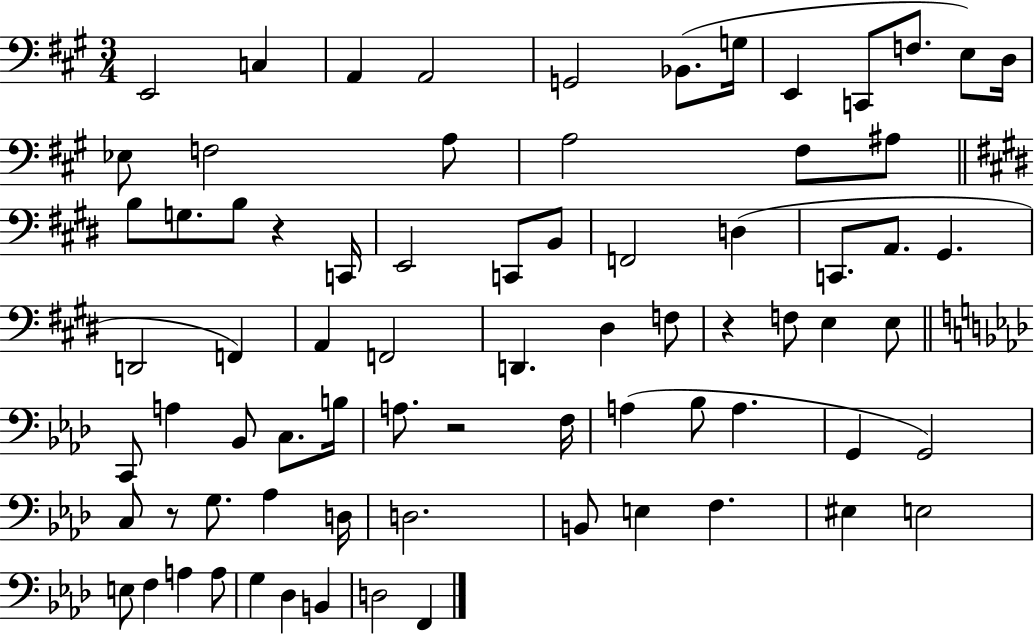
E2/h C3/q A2/q A2/h G2/h Bb2/e. G3/s E2/q C2/e F3/e. E3/e D3/s Eb3/e F3/h A3/e A3/h F#3/e A#3/e B3/e G3/e. B3/e R/q C2/s E2/h C2/e B2/e F2/h D3/q C2/e. A2/e. G#2/q. D2/h F2/q A2/q F2/h D2/q. D#3/q F3/e R/q F3/e E3/q E3/e C2/e A3/q Bb2/e C3/e. B3/s A3/e. R/h F3/s A3/q Bb3/e A3/q. G2/q G2/h C3/e R/e G3/e. Ab3/q D3/s D3/h. B2/e E3/q F3/q. E#3/q E3/h E3/e F3/q A3/q A3/e G3/q Db3/q B2/q D3/h F2/q